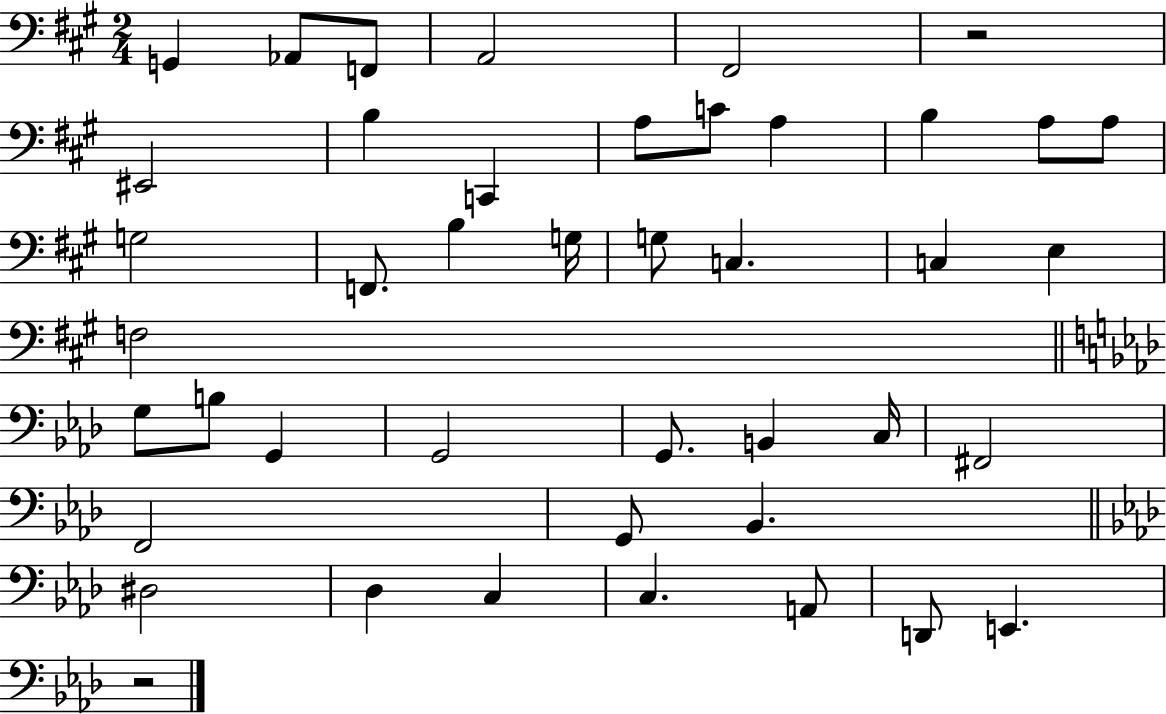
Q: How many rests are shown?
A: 2